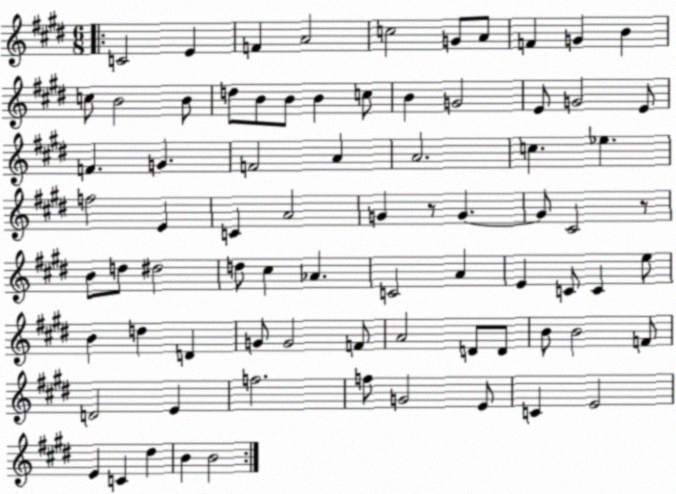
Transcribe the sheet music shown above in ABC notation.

X:1
T:
M:6/8
L:1/8
K:E
|: =C4 E2 | =F2 A4 | =c4 =G A | =F2 =G2 B2 |
=c B4 B | =d B B B2 =c | B2 =G4 | E =G4 E |
=F3 =G3 | =F4 A2 | A6 | =c3 _e3 |
=f4 E2 | =C2 A4 | =G2 z =G3- | =G C4 z |
B =d ^d4 | =d c2 _A3 | =C4 A2 | E2 =C =C2 e |
B2 =d2 =D2 | =G =G4 =F | A4 =D =D | B B4 =F |
=D4 E2 | =f6 | =f =G4 E | =C2 E4 |
E2 =C2 d2 | B2 B4 :|